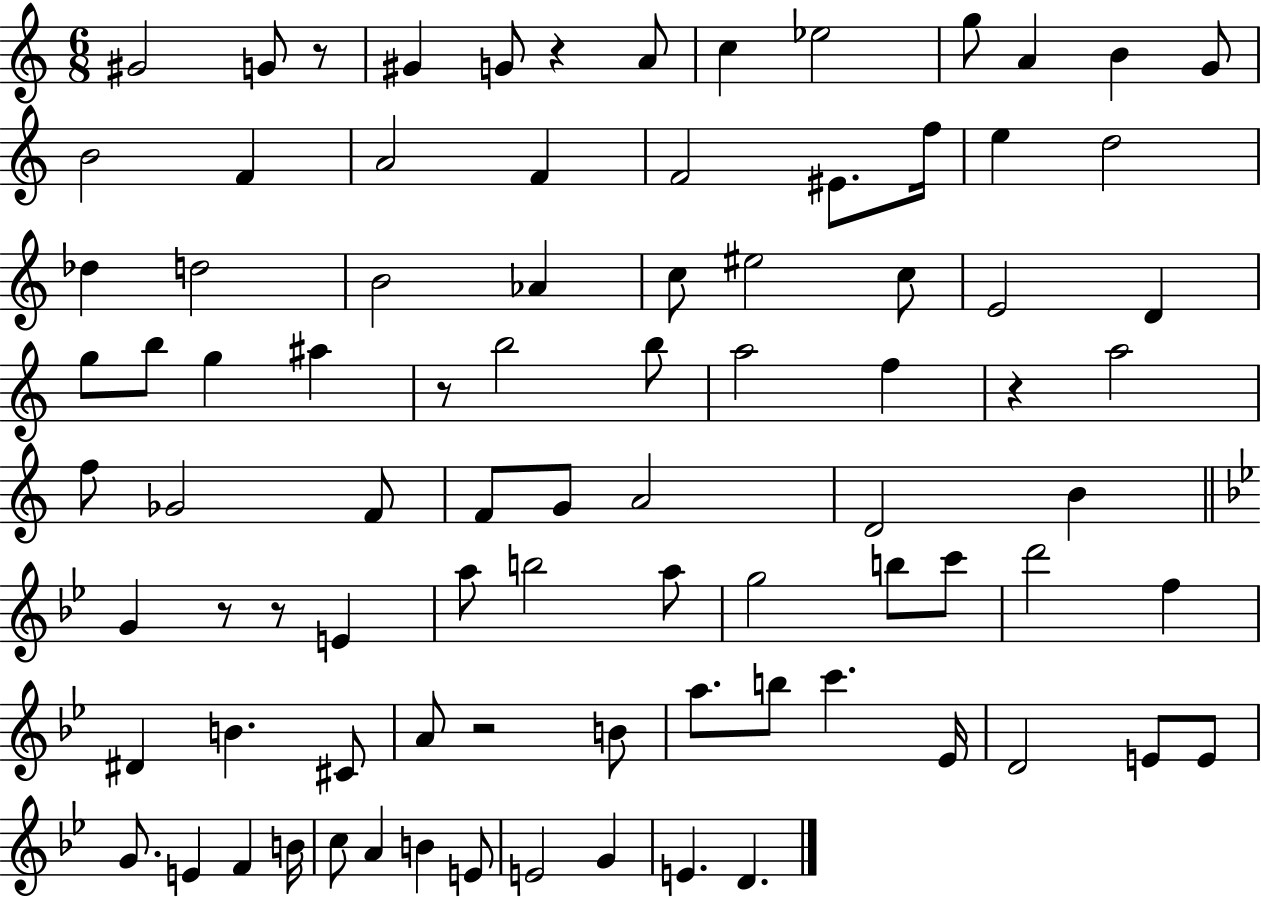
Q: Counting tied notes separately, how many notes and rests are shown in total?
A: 87